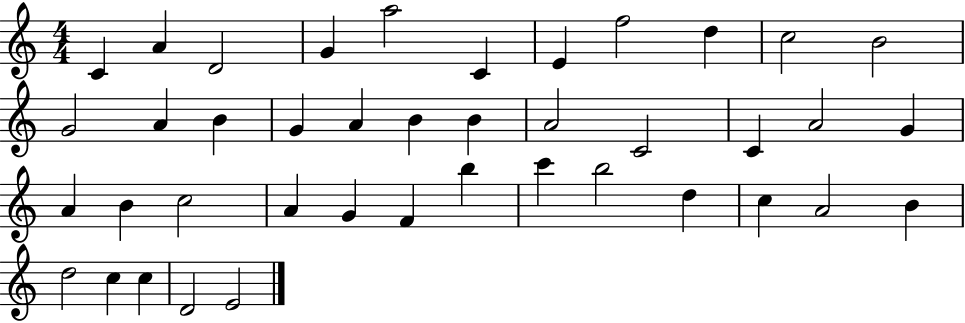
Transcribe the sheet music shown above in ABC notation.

X:1
T:
M:4/4
L:1/8
K:C
C2 A2 D4 | G2 a4 C2 | E2 f4 d2 | c4 B4 |
G4 A2 B2 | G2 A2 B2 B2 | A4 C4 | C2 A4 G2 |
A2 B2 c4 | A2 G2 F2 b2 | c'2 b4 d2 | c2 A4 B2 |
d4 c2 c2 | D4 E4 |]